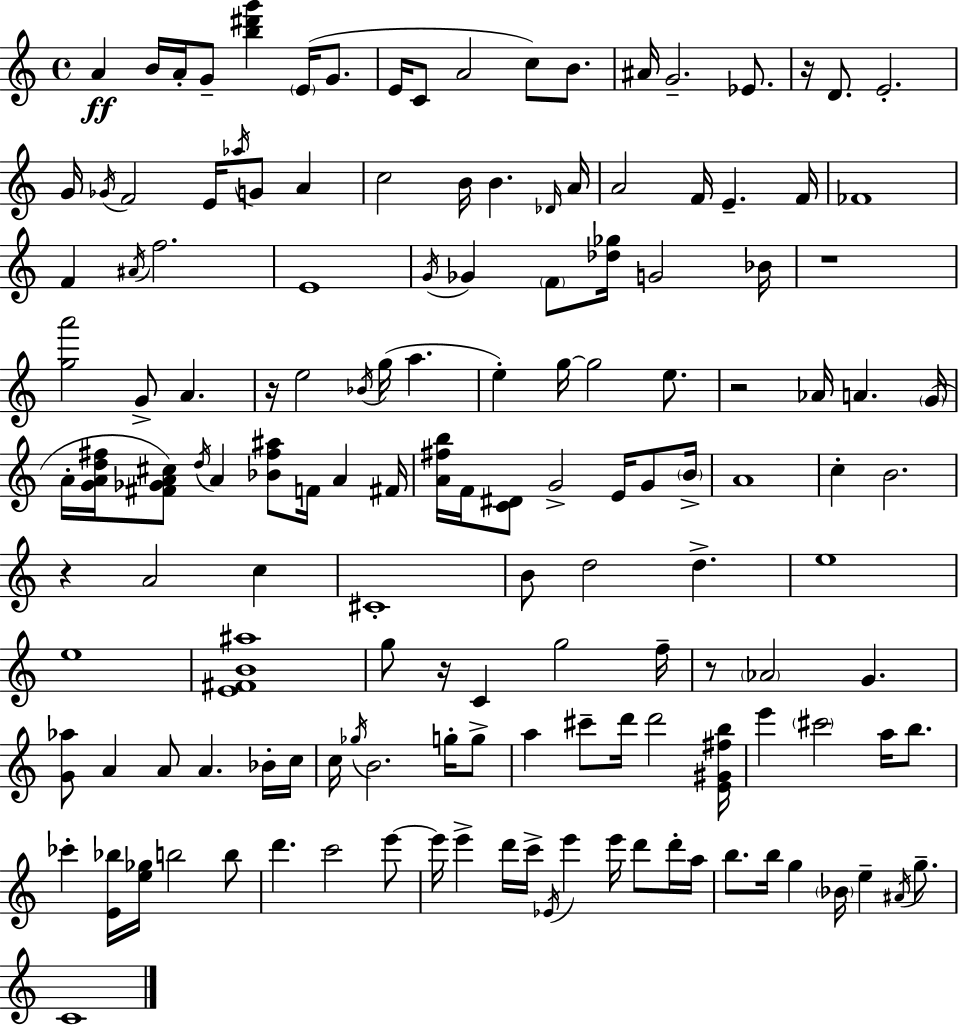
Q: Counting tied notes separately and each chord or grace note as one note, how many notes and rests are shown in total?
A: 145